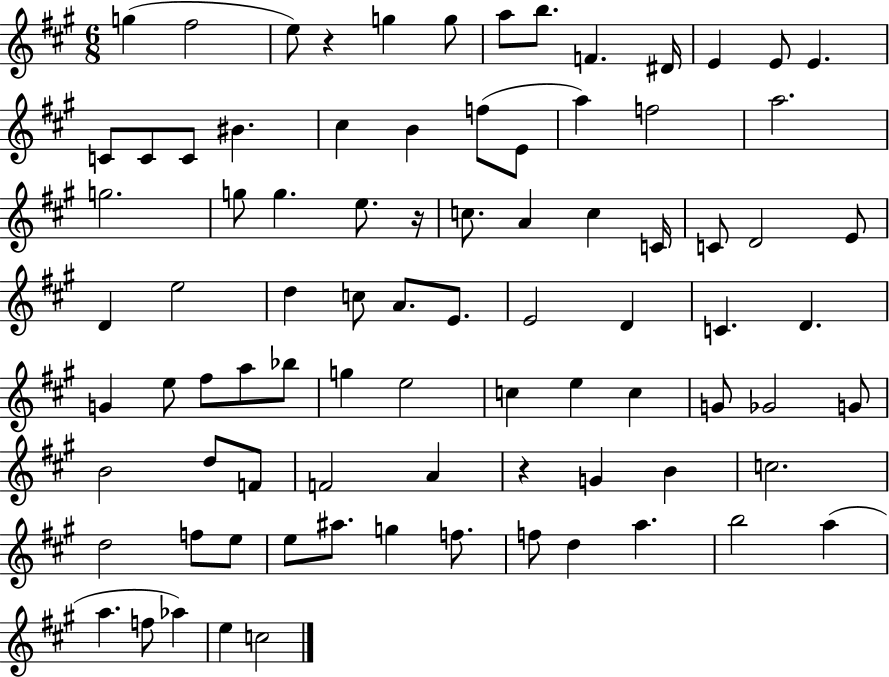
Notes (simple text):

G5/q F#5/h E5/e R/q G5/q G5/e A5/e B5/e. F4/q. D#4/s E4/q E4/e E4/q. C4/e C4/e C4/e B#4/q. C#5/q B4/q F5/e E4/e A5/q F5/h A5/h. G5/h. G5/e G5/q. E5/e. R/s C5/e. A4/q C5/q C4/s C4/e D4/h E4/e D4/q E5/h D5/q C5/e A4/e. E4/e. E4/h D4/q C4/q. D4/q. G4/q E5/e F#5/e A5/e Bb5/e G5/q E5/h C5/q E5/q C5/q G4/e Gb4/h G4/e B4/h D5/e F4/e F4/h A4/q R/q G4/q B4/q C5/h. D5/h F5/e E5/e E5/e A#5/e. G5/q F5/e. F5/e D5/q A5/q. B5/h A5/q A5/q. F5/e Ab5/q E5/q C5/h